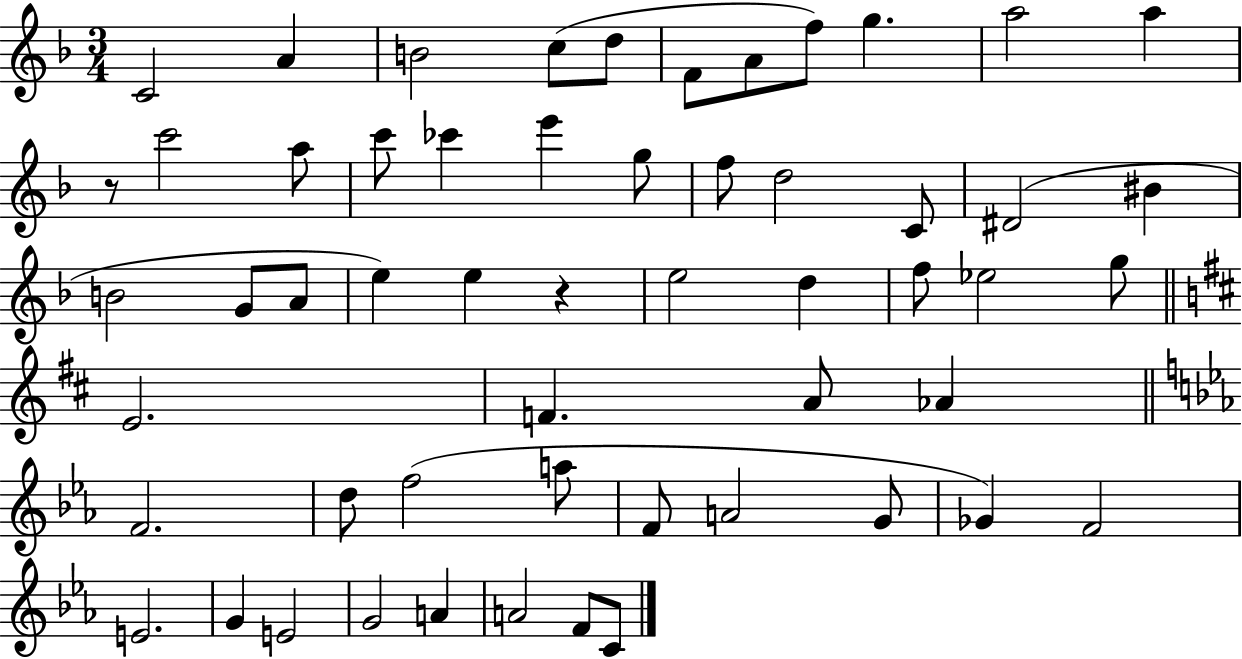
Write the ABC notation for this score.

X:1
T:
M:3/4
L:1/8
K:F
C4 A2 | =B4 (c d | F A f) g3 | a4 a2 |
z c'4 a | c' _c'2 e'2 g | f d4 C | (^D4 ^B2 |
=B4 G A | e2) e2 z2 | e4 d2 | f _e4 g ||
K:D
E6 | =F3 A _A2 ||
K:Cm
F6 | d (f4 =a | F =A4 G | _G2) F4 |
=E6 | G2 =E4 | G4 =A2 | =A4 F C |]